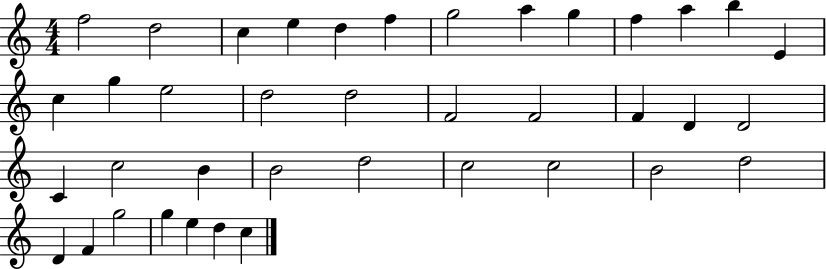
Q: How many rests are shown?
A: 0